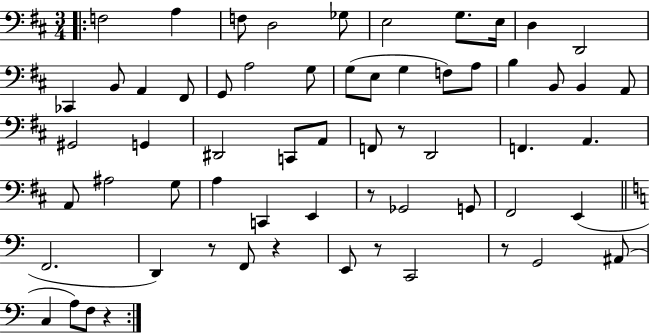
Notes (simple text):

F3/h A3/q F3/e D3/h Gb3/e E3/h G3/e. E3/s D3/q D2/h Cb2/q B2/e A2/q F#2/e G2/e A3/h G3/e G3/e E3/e G3/q F3/e A3/e B3/q B2/e B2/q A2/e G#2/h G2/q D#2/h C2/e A2/e F2/e R/e D2/h F2/q. A2/q. A2/e A#3/h G3/e A3/q C2/q E2/q R/e Gb2/h G2/e F#2/h E2/q F2/h. D2/q R/e F2/e R/q E2/e R/e C2/h R/e G2/h A#2/e C3/q A3/e F3/e R/q